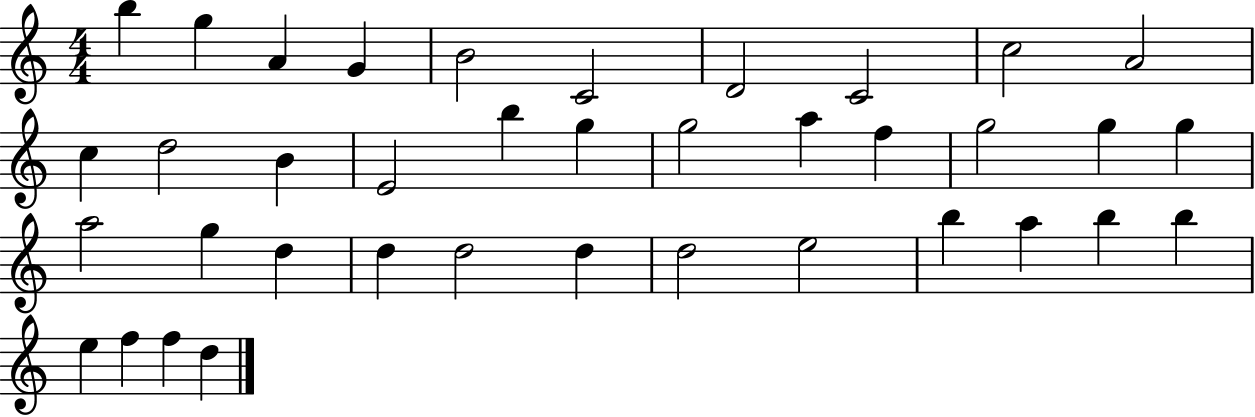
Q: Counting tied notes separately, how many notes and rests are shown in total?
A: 38